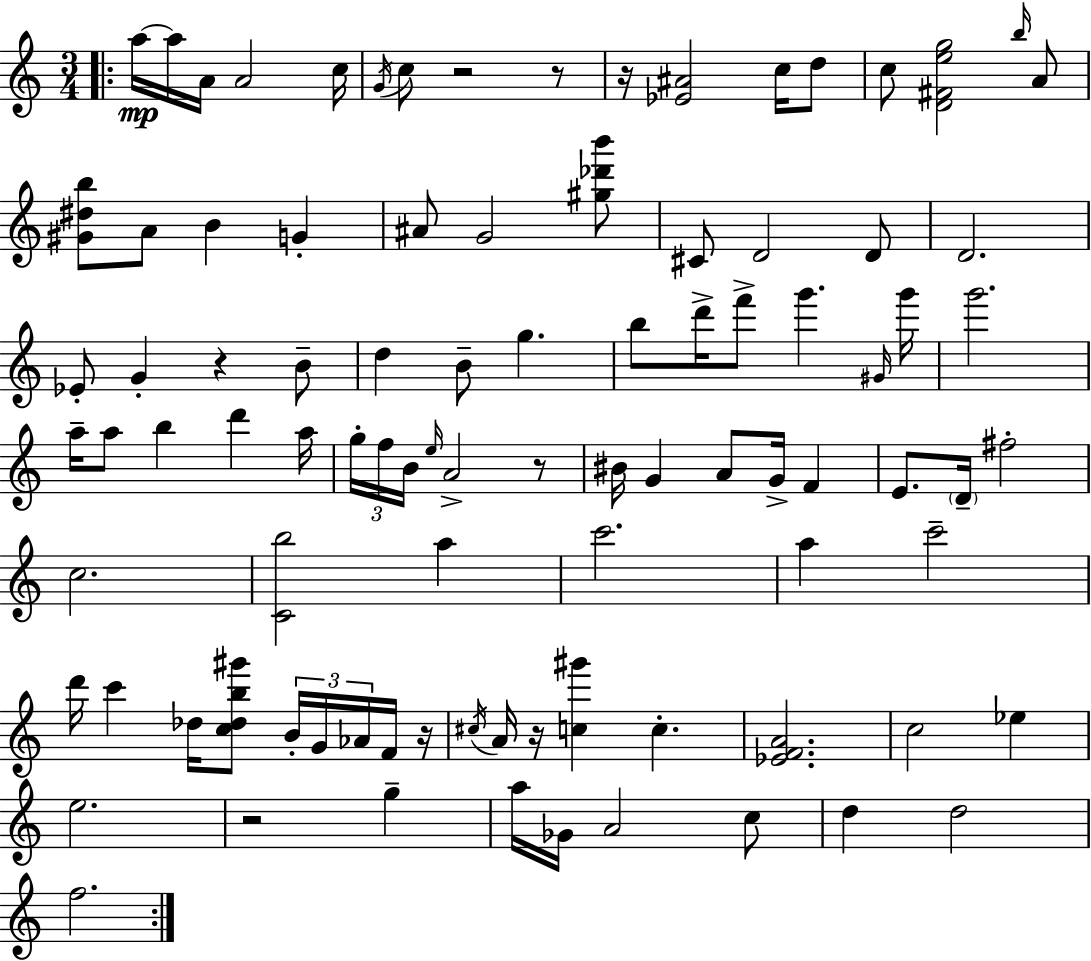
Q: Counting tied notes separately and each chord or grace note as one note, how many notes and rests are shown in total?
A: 94